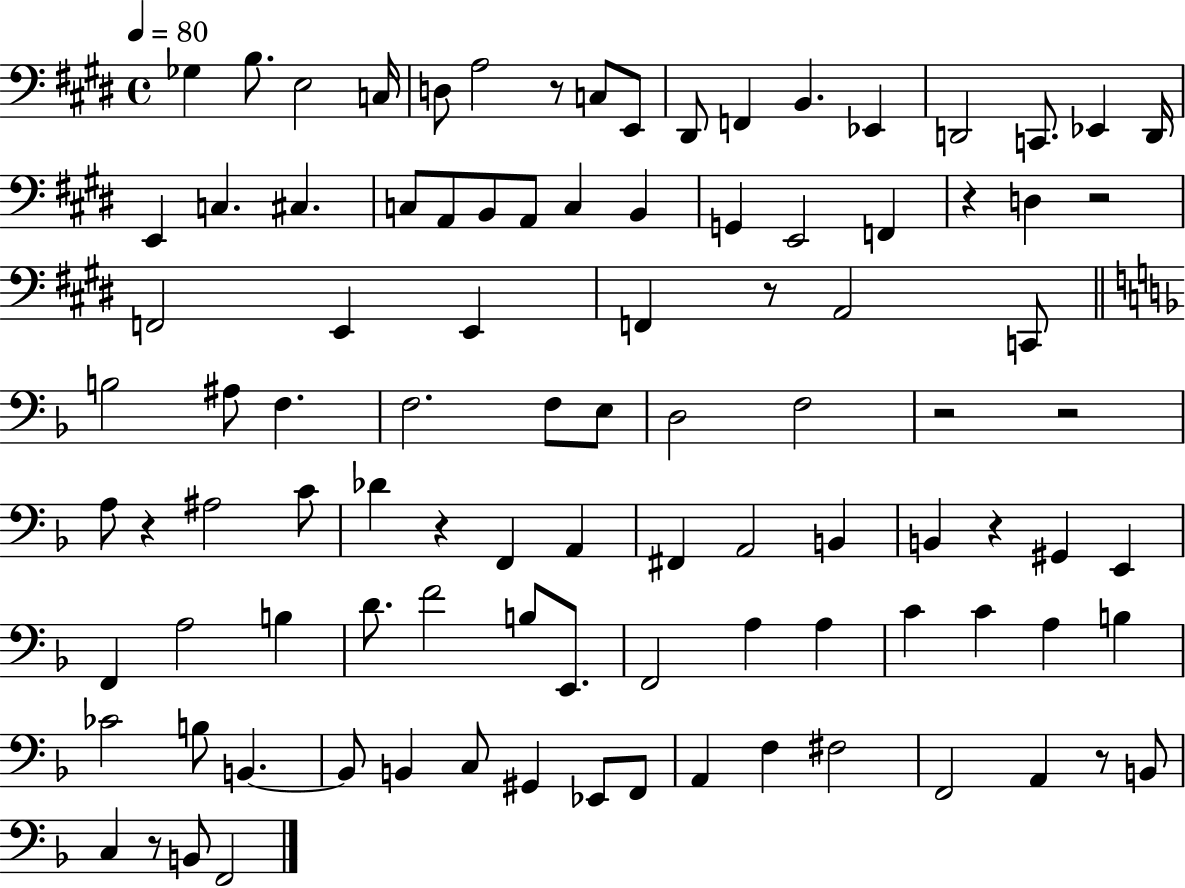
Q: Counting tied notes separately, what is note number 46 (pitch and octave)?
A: C4